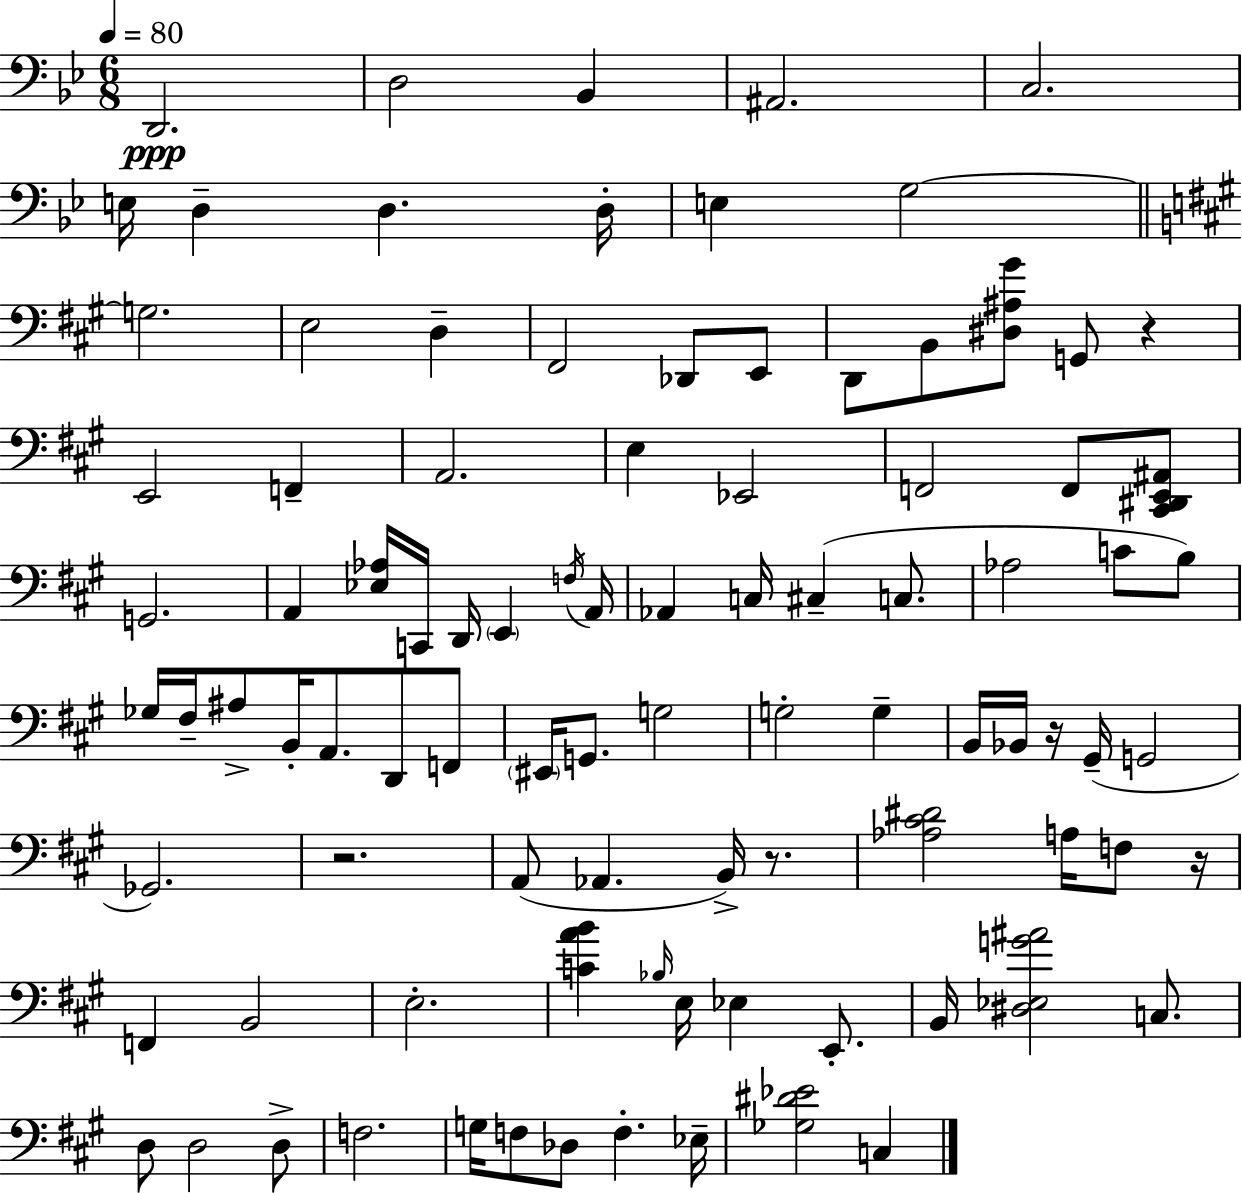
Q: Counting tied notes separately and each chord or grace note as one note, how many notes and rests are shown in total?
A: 94